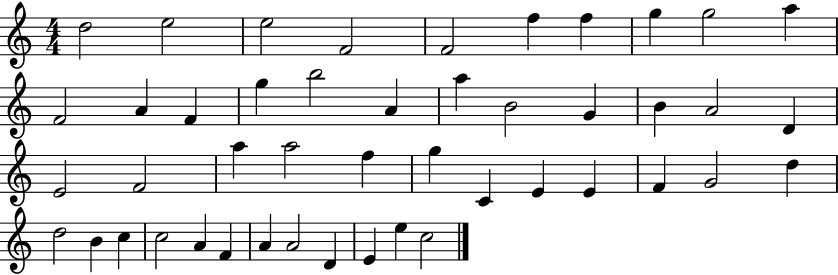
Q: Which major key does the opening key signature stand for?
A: C major